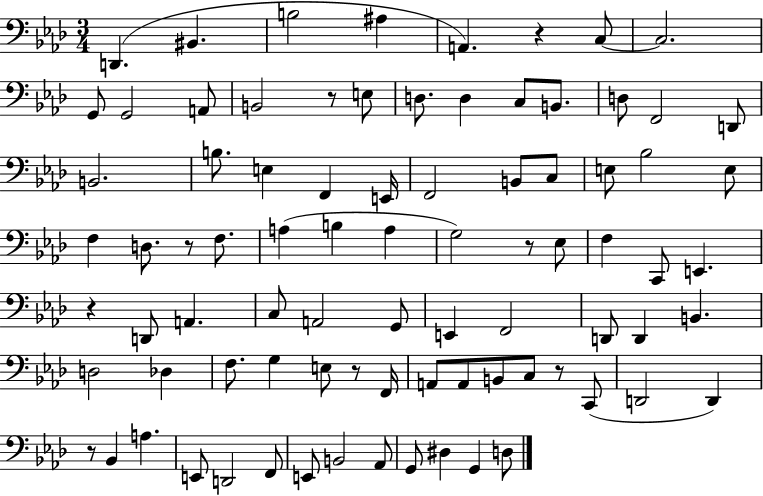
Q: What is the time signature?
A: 3/4